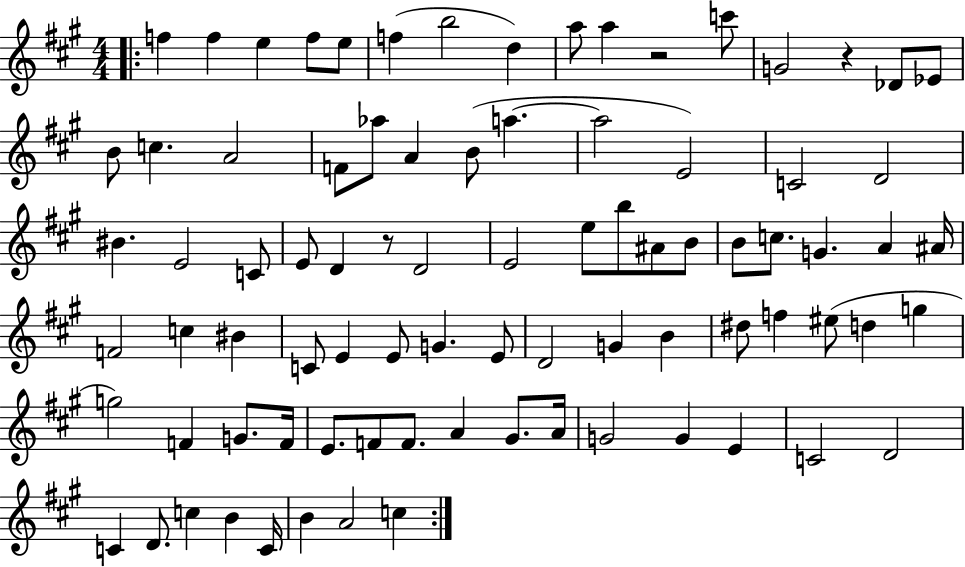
X:1
T:
M:4/4
L:1/8
K:A
|: =f2 =f2 e2 =f e | (=f2 b4 d2) | a a2 z4 =c' | =G4 z2 _D _E |
B =c3 A4 | =F _a =A2 (B =a3- | a4 E4) | =C4 D4 |
^B3 E4 =C | E D2 z D4 | E4 e b ^A B | B =c3/2 =G3 A2 ^A/2 |
=F4 =c2 ^B2 | =C E2 E =G3 E | D4 =G2 B2 | ^d =f2 (^e =d2 =g2 |
=g4) =F2 =G3/2 =F/2 | E3/2 =F =F3/2 A2 G3/2 A/2 | =G4 =G2 E2 | =C4 D4 |
=C2 D3/2 =c2 B2 =C/2 | B2 A4 =c2 :|